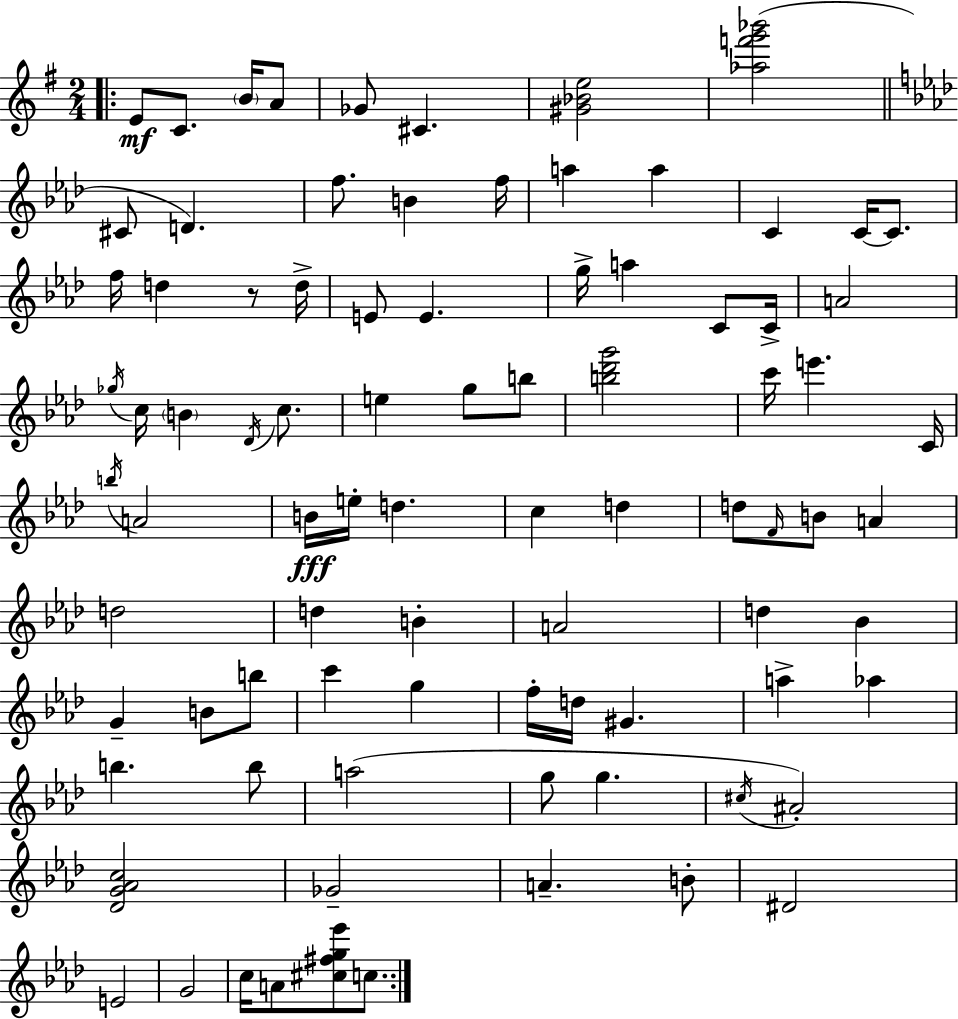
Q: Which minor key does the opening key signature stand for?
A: E minor